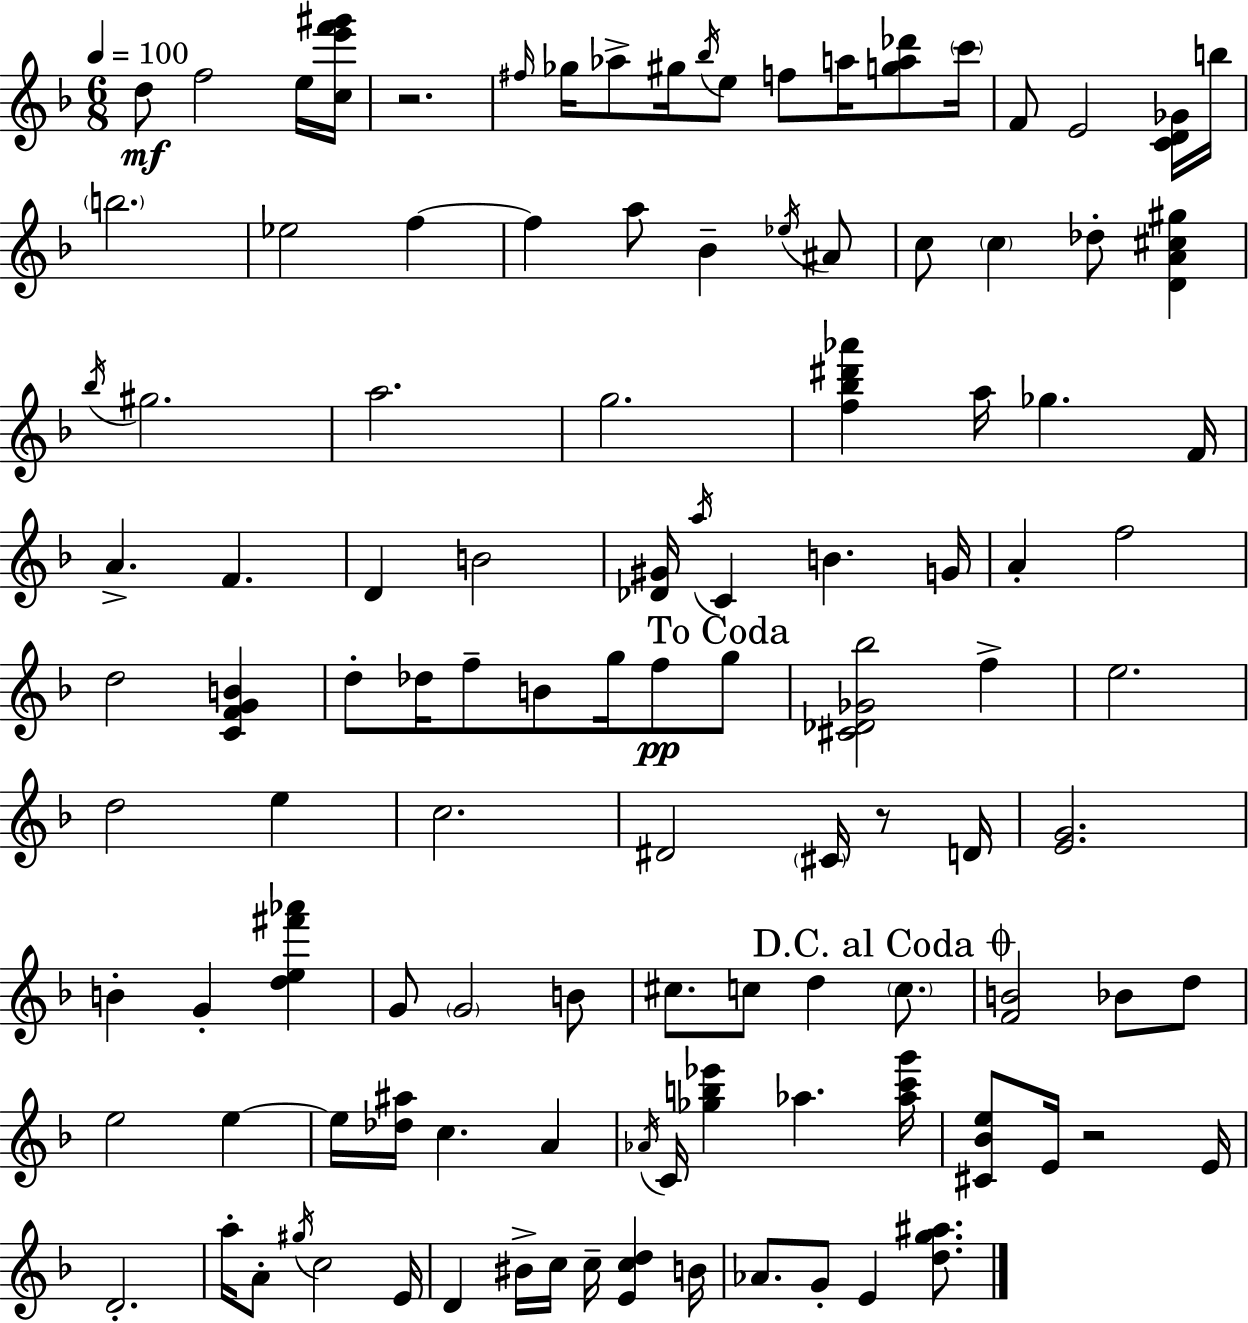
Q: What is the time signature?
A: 6/8